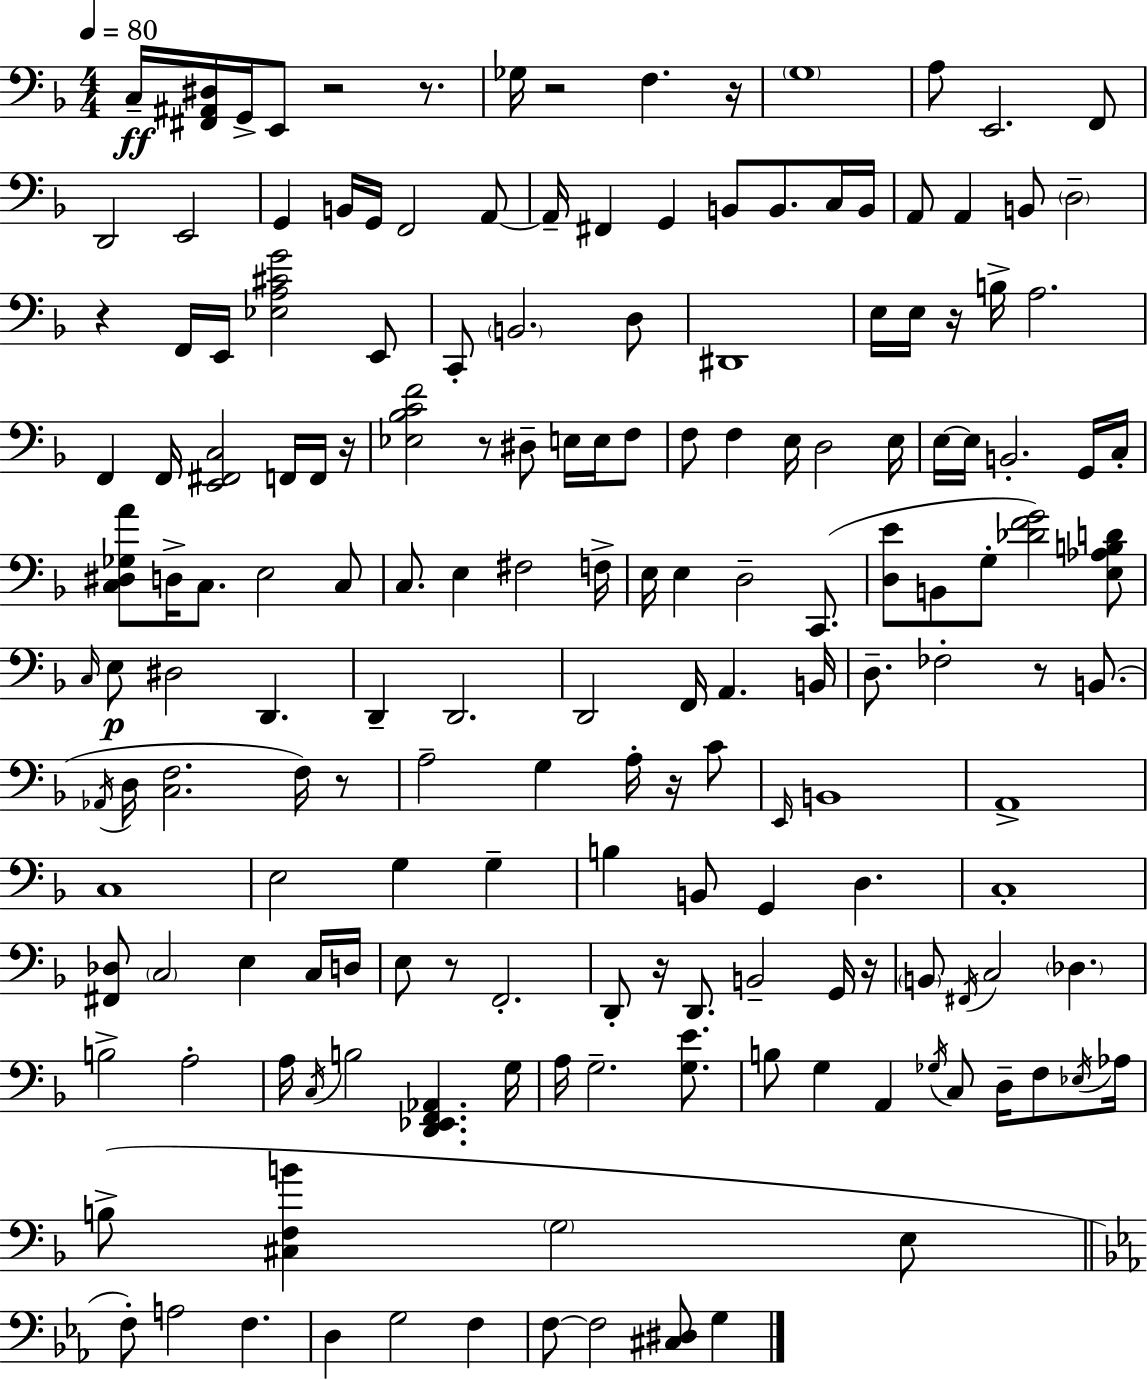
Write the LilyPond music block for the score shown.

{
  \clef bass
  \numericTimeSignature
  \time 4/4
  \key d \minor
  \tempo 4 = 80
  c16--\ff <fis, ais, dis>16 g,16-> e,8 r2 r8. | ges16 r2 f4. r16 | \parenthesize g1 | a8 e,2. f,8 | \break d,2 e,2 | g,4 b,16 g,16 f,2 a,8~ | a,16-- fis,4 g,4 b,8 b,8. c16 b,16 | a,8 a,4 b,8 \parenthesize d2-- | \break r4 f,16 e,16 <ees a cis' g'>2 e,8 | c,8-. \parenthesize b,2. d8 | dis,1 | e16 e16 r16 b16-> a2. | \break f,4 f,16 <e, fis, c>2 f,16 f,16 r16 | <ees bes c' f'>2 r8 dis8-- e16 e16 f8 | f8 f4 e16 d2 e16 | e16~ e16 b,2.-. g,16 c16-. | \break <c dis ges a'>8 d16-> c8. e2 c8 | c8. e4 fis2 f16-> | e16 e4 d2-- c,8.( | <d e'>8 b,8 g8-. <des' f' g'>2) <e aes b d'>8 | \break \grace { c16 }\p e8 dis2 d,4. | d,4-- d,2. | d,2 f,16 a,4. b,16 | d8.-- fes2-. r8 b,8.( | \break \acciaccatura { aes,16 } d16 <c f>2. f16) r8 | a2-- g4 a16-. r16 c'8 | \grace { e,16 } b,1 | a,1-> | \break c1 | e2 g4 g4-- | b4 b,8 g,4 d4. | c1-. | \break <fis, des>8 \parenthesize c2 e4 c16 d16 | e8 r8 f,2.-. | d,8-. r16 d,8. b,2-- g,16 r16 | \parenthesize b,8 \acciaccatura { fis,16 } c2 \parenthesize des4. | \break b2-> a2-. | a16 \acciaccatura { c16 } b2 <d, ees, f, aes,>4. g16 | a16 g2.-- <g e'>8. | b8 g4 a,4 \acciaccatura { ges16 } c8 d16-- f8 \acciaccatura { ees16 } aes16 | \break b8->( <cis f b'>4 \parenthesize g2 e8 | \bar "||" \break \key c \minor f8-.) a2 f4. | d4 g2 f4 | f8~ f2 <cis dis>8 g4 | \bar "|."
}